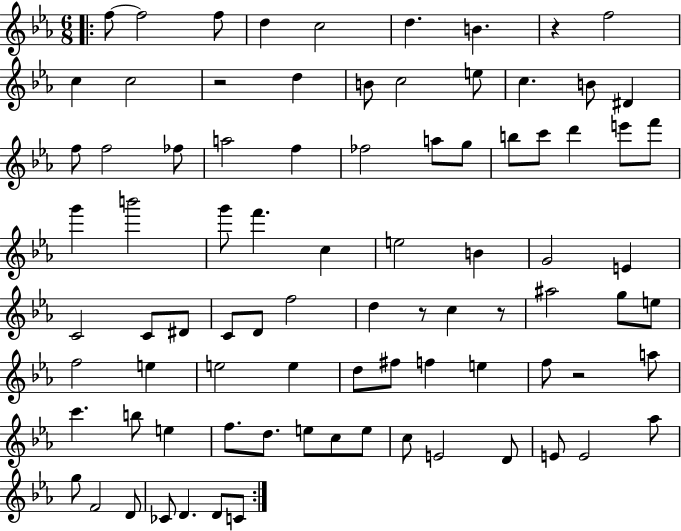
X:1
T:
M:6/8
L:1/8
K:Eb
|: f- f4 f | d2 c4 | d3 =B3 | z2 f4 |
c2 c4 | z4 d2 | =B c4 =e | c3 =B ^D2 |
f f4 _f | =a4 f2 | _f4 =a g | =b c' d'2 =e' f' |
g'2 =b'4 | g' f'3 c2 | =e4 =B2 | G4 =E2 |
C4 C ^D | C D f4 | d2 z c2 z | ^a4 g =e |
f4 =e2 | =e4 =e2 | d ^f =f2 =e2 | f z4 =a |
c'3 =b =e2 | f3/2 d3/2 =e c =e | c =E4 D | =E =E4 a |
g F4 D | _C D3 D =C :|